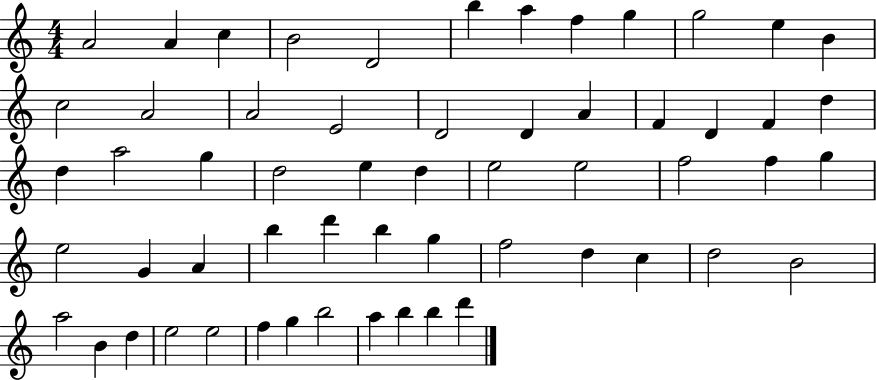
{
  \clef treble
  \numericTimeSignature
  \time 4/4
  \key c \major
  a'2 a'4 c''4 | b'2 d'2 | b''4 a''4 f''4 g''4 | g''2 e''4 b'4 | \break c''2 a'2 | a'2 e'2 | d'2 d'4 a'4 | f'4 d'4 f'4 d''4 | \break d''4 a''2 g''4 | d''2 e''4 d''4 | e''2 e''2 | f''2 f''4 g''4 | \break e''2 g'4 a'4 | b''4 d'''4 b''4 g''4 | f''2 d''4 c''4 | d''2 b'2 | \break a''2 b'4 d''4 | e''2 e''2 | f''4 g''4 b''2 | a''4 b''4 b''4 d'''4 | \break \bar "|."
}